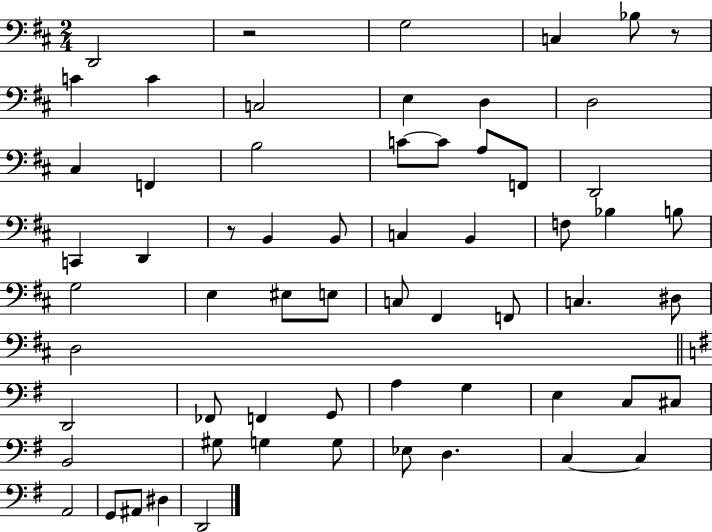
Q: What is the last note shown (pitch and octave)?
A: D2